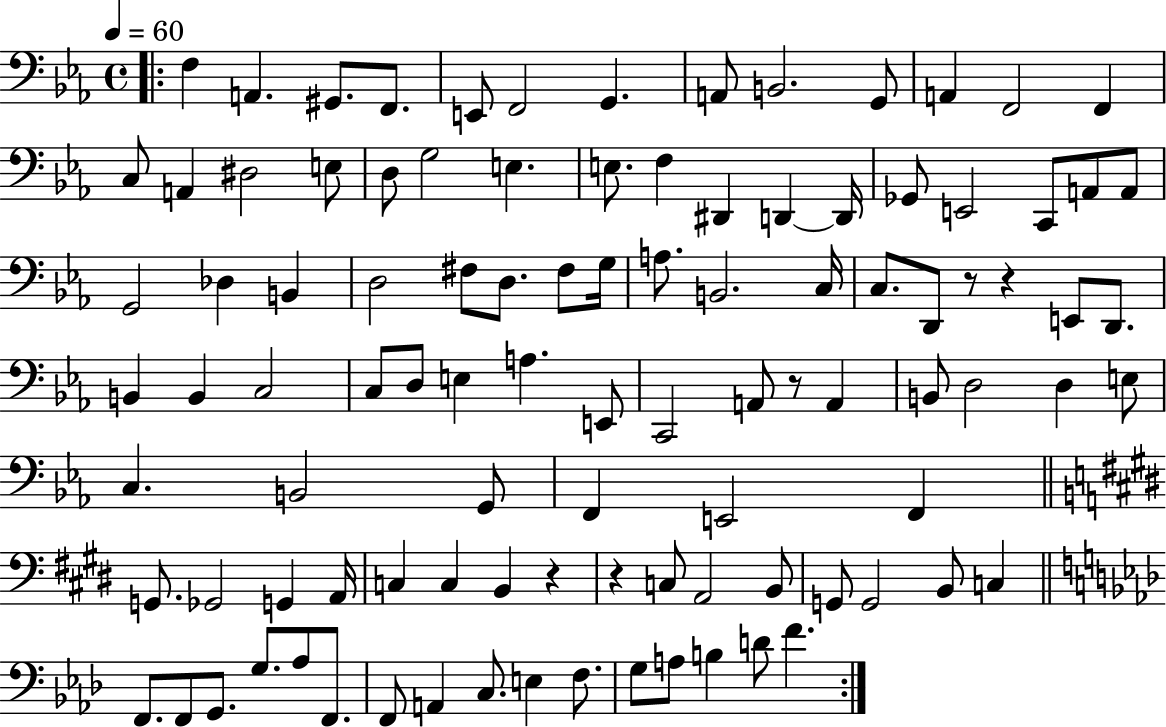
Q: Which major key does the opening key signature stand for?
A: Eb major